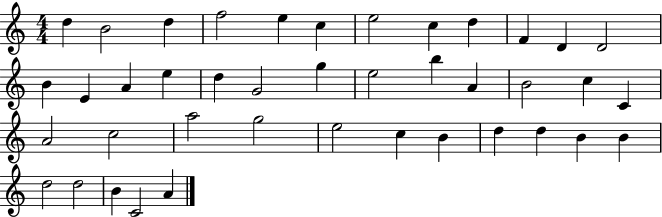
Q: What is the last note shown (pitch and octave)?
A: A4